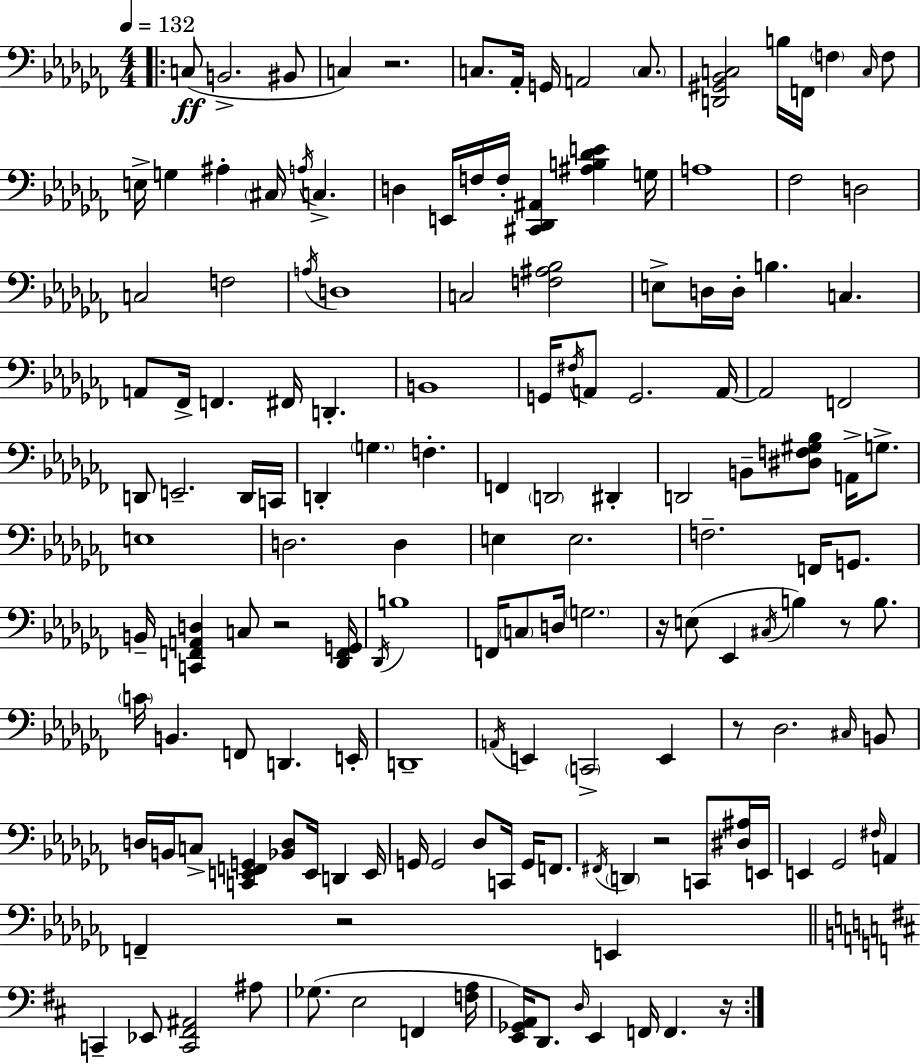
X:1
T:
M:4/4
L:1/8
Q:1/4=132
K:Abm clef=bass
|: (!ff!=C, !accent!=B,,6 ^B,, | =C,2) z6 | =C,3/2 .A,,/2 =G,,/2 =A,,4 =C,3/2 | [=D,,^G,,B,,=C,]4 =B,/2 =F,,/2 =F,2 {=C,/2} =F, |
!accent!=E,/2 =G,2 .^A,2 ^C,/2 {/=A,/2} !accent!=C,3 | =D,2 =E,,/2 =F,/2 .=F,/2 [^C,,_D,,^A,,]2 [^A,=B,_D=E]2 =G,/2 | =A,8 | F,4 =D,4 |
=C,4 =F,4 | {/=A,/2} =D,8 | =C,4 [=F,^A,B,]4 | !accent!=E, =D,/2 .=D,/2 =B,3 =C,3 |
=A,, !accent!F,,/2 =F,,3 ^F,,/2 .=D,,3 | =B,,8 | =G,,/2 {/^F,/2} =A,, =G,,6 =A,,/2- | =A,,4 =F,,4 |
=D,, !tenuto!=E,,6 =D,,/2 =C,,/2 | .=D,,2 =G,3 .=F,3 | =F,,2 =D,,4 .^D,,2 | =D,,4 !tenuto!=B,, [^D,=F,^G,_B,] !accent!=A,,/2 !accent!=G,3/2 |
=E,8 | =D,6 =D,2 | =E,2 =E,6 | !tenuto!=F,6 =F,,/2 =G,,3/2 |
!tenuto!=B,,/2 [=C,,=F,,=A,,=D,]2 =C, z4 [_D,,=F,,=G,,]/2 | {/D,,/2} =B,8 | =F,,/2 =C, =D,/2 =G,6 | z/2 (=E, _E,,2 {/^C,/2} =B,2) z =B,3/2 |
=C/2 =B,,3 =F,, =D,,3 .=E,,/2 | !tenuto!=D,,8 | {/=A,,/2} =E,,2 !accent!=C,,4 =E,,2 | z D,6 {^C,/2} =B,, |
=D,/2 =B,,/2 !accent!=C, [=C,,=E,,=F,,=G,,]2 [_B,,=D,] =E,,/2 =D,,2 =E,,/2 | =G,,/2 =G,,4 D, =C,,/2 =G,,/2 =F,,3/2 | {/^F,,/2} =D,,2 z4 =C,, [^D,^A,]/2 =E,,/2 | =E,,2 G,,4 {^F,/2} =A,,2 |
!tenuto!=F,,2 z4 =E,,2 ||
K:Bm clef=bass
!tenuto!=C,,2 _E,, [=C,,F,,^A,,]4 ^A, | (_G,3/2 E,4 =F,,2 [=F,A,]/2 | [E,,_G,,A,,]/2) D,,3/2 {D,/2} E,,2 =F,,/2 =F,,3 z/2 :|